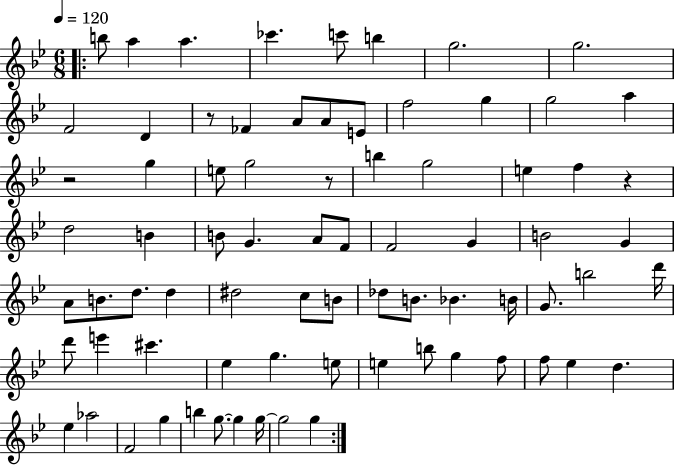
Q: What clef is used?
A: treble